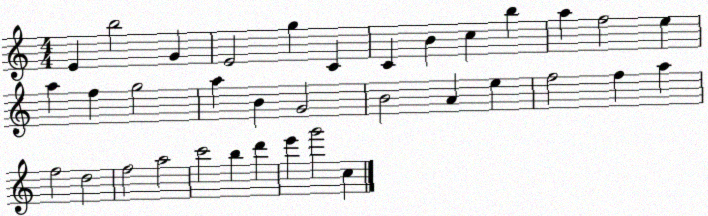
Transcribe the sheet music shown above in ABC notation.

X:1
T:
M:4/4
L:1/8
K:C
E2 b4 G2 | E4 g2 C2 | C2 B2 c2 b2 | a2 f4 e2 |
a2 f2 g4 | a2 B2 G4 | B4 A2 e2 | f4 f2 a2 |
f4 d4 | f4 a4 | c'4 b2 d'2 | e'2 g'4 c2 |]